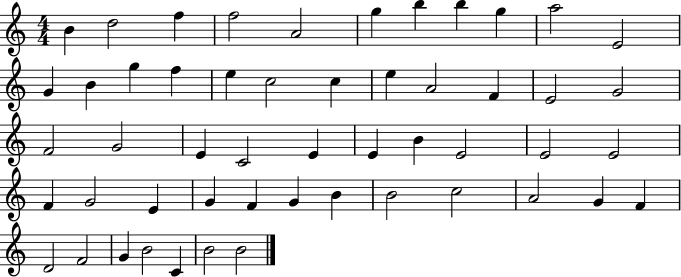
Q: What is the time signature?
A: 4/4